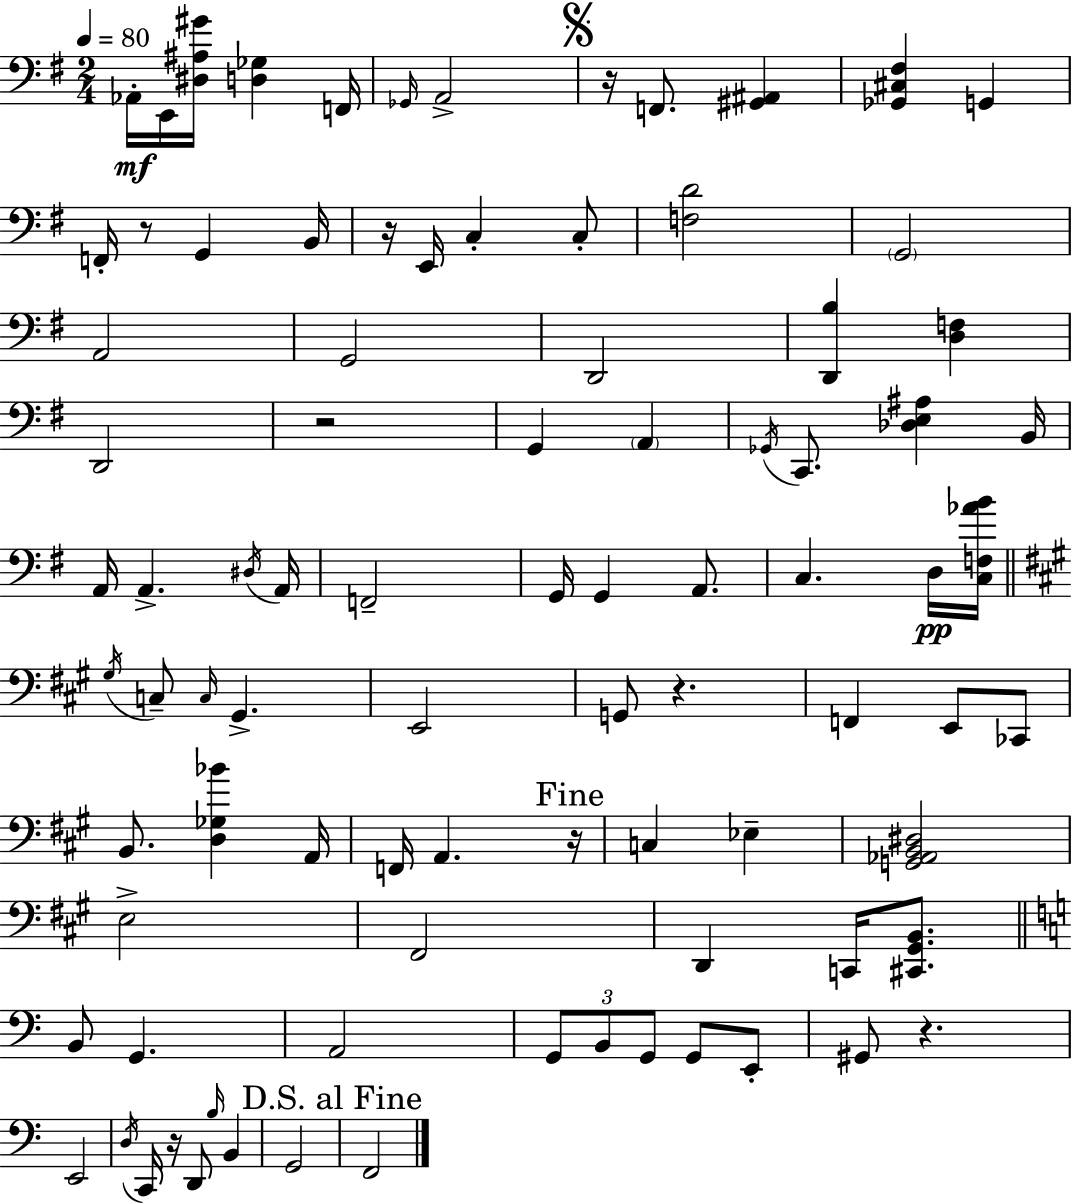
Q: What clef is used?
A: bass